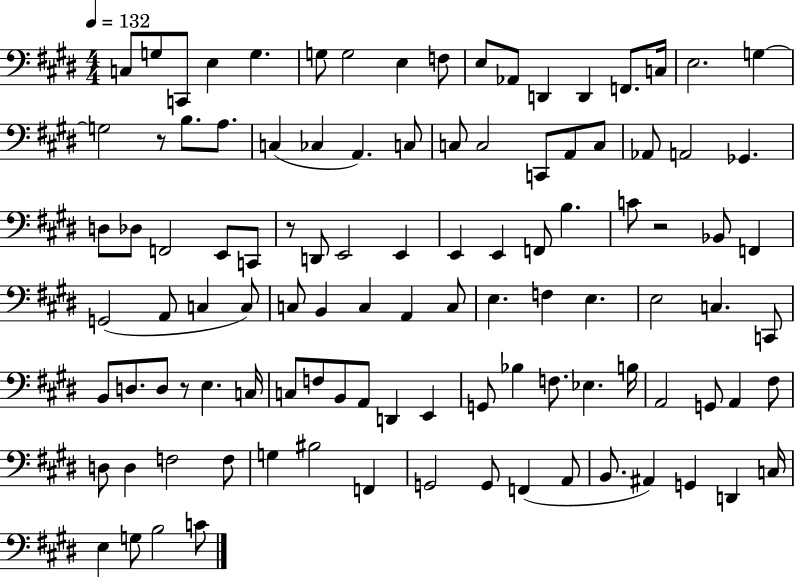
C3/e G3/e C2/e E3/q G3/q. G3/e G3/h E3/q F3/e E3/e Ab2/e D2/q D2/q F2/e. C3/s E3/h. G3/q G3/h R/e B3/e. A3/e. C3/q Cb3/q A2/q. C3/e C3/e C3/h C2/e A2/e C3/e Ab2/e A2/h Gb2/q. D3/e Db3/e F2/h E2/e C2/e R/e D2/e E2/h E2/q E2/q E2/q F2/e B3/q. C4/e R/h Bb2/e F2/q G2/h A2/e C3/q C3/e C3/e B2/q C3/q A2/q C3/e E3/q. F3/q E3/q. E3/h C3/q. C2/e B2/e D3/e. D3/e R/e E3/q. C3/s C3/e F3/e B2/e A2/e D2/q E2/q G2/e Bb3/q F3/e. Eb3/q. B3/s A2/h G2/e A2/q F#3/e D3/e D3/q F3/h F3/e G3/q B#3/h F2/q G2/h G2/e F2/q A2/e B2/e. A#2/q G2/q D2/q C3/s E3/q G3/e B3/h C4/e